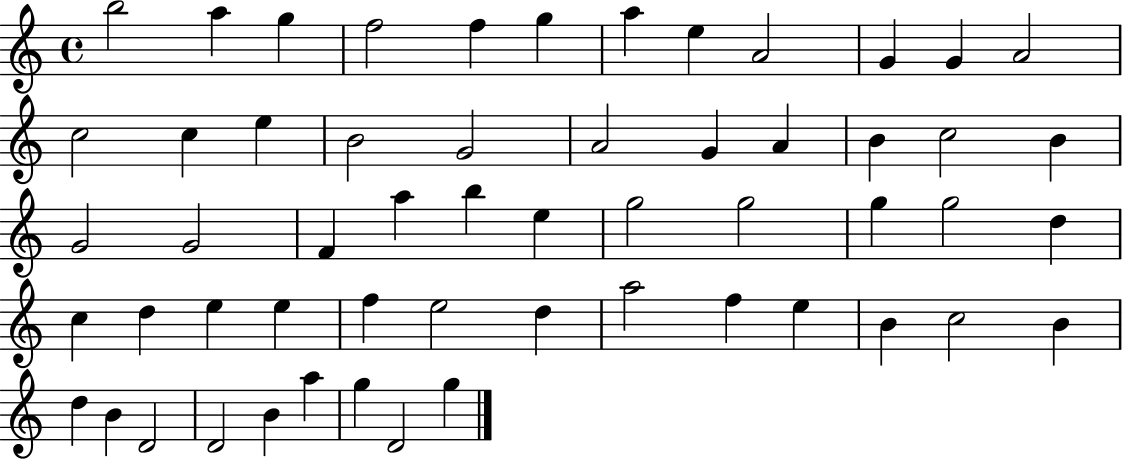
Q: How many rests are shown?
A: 0